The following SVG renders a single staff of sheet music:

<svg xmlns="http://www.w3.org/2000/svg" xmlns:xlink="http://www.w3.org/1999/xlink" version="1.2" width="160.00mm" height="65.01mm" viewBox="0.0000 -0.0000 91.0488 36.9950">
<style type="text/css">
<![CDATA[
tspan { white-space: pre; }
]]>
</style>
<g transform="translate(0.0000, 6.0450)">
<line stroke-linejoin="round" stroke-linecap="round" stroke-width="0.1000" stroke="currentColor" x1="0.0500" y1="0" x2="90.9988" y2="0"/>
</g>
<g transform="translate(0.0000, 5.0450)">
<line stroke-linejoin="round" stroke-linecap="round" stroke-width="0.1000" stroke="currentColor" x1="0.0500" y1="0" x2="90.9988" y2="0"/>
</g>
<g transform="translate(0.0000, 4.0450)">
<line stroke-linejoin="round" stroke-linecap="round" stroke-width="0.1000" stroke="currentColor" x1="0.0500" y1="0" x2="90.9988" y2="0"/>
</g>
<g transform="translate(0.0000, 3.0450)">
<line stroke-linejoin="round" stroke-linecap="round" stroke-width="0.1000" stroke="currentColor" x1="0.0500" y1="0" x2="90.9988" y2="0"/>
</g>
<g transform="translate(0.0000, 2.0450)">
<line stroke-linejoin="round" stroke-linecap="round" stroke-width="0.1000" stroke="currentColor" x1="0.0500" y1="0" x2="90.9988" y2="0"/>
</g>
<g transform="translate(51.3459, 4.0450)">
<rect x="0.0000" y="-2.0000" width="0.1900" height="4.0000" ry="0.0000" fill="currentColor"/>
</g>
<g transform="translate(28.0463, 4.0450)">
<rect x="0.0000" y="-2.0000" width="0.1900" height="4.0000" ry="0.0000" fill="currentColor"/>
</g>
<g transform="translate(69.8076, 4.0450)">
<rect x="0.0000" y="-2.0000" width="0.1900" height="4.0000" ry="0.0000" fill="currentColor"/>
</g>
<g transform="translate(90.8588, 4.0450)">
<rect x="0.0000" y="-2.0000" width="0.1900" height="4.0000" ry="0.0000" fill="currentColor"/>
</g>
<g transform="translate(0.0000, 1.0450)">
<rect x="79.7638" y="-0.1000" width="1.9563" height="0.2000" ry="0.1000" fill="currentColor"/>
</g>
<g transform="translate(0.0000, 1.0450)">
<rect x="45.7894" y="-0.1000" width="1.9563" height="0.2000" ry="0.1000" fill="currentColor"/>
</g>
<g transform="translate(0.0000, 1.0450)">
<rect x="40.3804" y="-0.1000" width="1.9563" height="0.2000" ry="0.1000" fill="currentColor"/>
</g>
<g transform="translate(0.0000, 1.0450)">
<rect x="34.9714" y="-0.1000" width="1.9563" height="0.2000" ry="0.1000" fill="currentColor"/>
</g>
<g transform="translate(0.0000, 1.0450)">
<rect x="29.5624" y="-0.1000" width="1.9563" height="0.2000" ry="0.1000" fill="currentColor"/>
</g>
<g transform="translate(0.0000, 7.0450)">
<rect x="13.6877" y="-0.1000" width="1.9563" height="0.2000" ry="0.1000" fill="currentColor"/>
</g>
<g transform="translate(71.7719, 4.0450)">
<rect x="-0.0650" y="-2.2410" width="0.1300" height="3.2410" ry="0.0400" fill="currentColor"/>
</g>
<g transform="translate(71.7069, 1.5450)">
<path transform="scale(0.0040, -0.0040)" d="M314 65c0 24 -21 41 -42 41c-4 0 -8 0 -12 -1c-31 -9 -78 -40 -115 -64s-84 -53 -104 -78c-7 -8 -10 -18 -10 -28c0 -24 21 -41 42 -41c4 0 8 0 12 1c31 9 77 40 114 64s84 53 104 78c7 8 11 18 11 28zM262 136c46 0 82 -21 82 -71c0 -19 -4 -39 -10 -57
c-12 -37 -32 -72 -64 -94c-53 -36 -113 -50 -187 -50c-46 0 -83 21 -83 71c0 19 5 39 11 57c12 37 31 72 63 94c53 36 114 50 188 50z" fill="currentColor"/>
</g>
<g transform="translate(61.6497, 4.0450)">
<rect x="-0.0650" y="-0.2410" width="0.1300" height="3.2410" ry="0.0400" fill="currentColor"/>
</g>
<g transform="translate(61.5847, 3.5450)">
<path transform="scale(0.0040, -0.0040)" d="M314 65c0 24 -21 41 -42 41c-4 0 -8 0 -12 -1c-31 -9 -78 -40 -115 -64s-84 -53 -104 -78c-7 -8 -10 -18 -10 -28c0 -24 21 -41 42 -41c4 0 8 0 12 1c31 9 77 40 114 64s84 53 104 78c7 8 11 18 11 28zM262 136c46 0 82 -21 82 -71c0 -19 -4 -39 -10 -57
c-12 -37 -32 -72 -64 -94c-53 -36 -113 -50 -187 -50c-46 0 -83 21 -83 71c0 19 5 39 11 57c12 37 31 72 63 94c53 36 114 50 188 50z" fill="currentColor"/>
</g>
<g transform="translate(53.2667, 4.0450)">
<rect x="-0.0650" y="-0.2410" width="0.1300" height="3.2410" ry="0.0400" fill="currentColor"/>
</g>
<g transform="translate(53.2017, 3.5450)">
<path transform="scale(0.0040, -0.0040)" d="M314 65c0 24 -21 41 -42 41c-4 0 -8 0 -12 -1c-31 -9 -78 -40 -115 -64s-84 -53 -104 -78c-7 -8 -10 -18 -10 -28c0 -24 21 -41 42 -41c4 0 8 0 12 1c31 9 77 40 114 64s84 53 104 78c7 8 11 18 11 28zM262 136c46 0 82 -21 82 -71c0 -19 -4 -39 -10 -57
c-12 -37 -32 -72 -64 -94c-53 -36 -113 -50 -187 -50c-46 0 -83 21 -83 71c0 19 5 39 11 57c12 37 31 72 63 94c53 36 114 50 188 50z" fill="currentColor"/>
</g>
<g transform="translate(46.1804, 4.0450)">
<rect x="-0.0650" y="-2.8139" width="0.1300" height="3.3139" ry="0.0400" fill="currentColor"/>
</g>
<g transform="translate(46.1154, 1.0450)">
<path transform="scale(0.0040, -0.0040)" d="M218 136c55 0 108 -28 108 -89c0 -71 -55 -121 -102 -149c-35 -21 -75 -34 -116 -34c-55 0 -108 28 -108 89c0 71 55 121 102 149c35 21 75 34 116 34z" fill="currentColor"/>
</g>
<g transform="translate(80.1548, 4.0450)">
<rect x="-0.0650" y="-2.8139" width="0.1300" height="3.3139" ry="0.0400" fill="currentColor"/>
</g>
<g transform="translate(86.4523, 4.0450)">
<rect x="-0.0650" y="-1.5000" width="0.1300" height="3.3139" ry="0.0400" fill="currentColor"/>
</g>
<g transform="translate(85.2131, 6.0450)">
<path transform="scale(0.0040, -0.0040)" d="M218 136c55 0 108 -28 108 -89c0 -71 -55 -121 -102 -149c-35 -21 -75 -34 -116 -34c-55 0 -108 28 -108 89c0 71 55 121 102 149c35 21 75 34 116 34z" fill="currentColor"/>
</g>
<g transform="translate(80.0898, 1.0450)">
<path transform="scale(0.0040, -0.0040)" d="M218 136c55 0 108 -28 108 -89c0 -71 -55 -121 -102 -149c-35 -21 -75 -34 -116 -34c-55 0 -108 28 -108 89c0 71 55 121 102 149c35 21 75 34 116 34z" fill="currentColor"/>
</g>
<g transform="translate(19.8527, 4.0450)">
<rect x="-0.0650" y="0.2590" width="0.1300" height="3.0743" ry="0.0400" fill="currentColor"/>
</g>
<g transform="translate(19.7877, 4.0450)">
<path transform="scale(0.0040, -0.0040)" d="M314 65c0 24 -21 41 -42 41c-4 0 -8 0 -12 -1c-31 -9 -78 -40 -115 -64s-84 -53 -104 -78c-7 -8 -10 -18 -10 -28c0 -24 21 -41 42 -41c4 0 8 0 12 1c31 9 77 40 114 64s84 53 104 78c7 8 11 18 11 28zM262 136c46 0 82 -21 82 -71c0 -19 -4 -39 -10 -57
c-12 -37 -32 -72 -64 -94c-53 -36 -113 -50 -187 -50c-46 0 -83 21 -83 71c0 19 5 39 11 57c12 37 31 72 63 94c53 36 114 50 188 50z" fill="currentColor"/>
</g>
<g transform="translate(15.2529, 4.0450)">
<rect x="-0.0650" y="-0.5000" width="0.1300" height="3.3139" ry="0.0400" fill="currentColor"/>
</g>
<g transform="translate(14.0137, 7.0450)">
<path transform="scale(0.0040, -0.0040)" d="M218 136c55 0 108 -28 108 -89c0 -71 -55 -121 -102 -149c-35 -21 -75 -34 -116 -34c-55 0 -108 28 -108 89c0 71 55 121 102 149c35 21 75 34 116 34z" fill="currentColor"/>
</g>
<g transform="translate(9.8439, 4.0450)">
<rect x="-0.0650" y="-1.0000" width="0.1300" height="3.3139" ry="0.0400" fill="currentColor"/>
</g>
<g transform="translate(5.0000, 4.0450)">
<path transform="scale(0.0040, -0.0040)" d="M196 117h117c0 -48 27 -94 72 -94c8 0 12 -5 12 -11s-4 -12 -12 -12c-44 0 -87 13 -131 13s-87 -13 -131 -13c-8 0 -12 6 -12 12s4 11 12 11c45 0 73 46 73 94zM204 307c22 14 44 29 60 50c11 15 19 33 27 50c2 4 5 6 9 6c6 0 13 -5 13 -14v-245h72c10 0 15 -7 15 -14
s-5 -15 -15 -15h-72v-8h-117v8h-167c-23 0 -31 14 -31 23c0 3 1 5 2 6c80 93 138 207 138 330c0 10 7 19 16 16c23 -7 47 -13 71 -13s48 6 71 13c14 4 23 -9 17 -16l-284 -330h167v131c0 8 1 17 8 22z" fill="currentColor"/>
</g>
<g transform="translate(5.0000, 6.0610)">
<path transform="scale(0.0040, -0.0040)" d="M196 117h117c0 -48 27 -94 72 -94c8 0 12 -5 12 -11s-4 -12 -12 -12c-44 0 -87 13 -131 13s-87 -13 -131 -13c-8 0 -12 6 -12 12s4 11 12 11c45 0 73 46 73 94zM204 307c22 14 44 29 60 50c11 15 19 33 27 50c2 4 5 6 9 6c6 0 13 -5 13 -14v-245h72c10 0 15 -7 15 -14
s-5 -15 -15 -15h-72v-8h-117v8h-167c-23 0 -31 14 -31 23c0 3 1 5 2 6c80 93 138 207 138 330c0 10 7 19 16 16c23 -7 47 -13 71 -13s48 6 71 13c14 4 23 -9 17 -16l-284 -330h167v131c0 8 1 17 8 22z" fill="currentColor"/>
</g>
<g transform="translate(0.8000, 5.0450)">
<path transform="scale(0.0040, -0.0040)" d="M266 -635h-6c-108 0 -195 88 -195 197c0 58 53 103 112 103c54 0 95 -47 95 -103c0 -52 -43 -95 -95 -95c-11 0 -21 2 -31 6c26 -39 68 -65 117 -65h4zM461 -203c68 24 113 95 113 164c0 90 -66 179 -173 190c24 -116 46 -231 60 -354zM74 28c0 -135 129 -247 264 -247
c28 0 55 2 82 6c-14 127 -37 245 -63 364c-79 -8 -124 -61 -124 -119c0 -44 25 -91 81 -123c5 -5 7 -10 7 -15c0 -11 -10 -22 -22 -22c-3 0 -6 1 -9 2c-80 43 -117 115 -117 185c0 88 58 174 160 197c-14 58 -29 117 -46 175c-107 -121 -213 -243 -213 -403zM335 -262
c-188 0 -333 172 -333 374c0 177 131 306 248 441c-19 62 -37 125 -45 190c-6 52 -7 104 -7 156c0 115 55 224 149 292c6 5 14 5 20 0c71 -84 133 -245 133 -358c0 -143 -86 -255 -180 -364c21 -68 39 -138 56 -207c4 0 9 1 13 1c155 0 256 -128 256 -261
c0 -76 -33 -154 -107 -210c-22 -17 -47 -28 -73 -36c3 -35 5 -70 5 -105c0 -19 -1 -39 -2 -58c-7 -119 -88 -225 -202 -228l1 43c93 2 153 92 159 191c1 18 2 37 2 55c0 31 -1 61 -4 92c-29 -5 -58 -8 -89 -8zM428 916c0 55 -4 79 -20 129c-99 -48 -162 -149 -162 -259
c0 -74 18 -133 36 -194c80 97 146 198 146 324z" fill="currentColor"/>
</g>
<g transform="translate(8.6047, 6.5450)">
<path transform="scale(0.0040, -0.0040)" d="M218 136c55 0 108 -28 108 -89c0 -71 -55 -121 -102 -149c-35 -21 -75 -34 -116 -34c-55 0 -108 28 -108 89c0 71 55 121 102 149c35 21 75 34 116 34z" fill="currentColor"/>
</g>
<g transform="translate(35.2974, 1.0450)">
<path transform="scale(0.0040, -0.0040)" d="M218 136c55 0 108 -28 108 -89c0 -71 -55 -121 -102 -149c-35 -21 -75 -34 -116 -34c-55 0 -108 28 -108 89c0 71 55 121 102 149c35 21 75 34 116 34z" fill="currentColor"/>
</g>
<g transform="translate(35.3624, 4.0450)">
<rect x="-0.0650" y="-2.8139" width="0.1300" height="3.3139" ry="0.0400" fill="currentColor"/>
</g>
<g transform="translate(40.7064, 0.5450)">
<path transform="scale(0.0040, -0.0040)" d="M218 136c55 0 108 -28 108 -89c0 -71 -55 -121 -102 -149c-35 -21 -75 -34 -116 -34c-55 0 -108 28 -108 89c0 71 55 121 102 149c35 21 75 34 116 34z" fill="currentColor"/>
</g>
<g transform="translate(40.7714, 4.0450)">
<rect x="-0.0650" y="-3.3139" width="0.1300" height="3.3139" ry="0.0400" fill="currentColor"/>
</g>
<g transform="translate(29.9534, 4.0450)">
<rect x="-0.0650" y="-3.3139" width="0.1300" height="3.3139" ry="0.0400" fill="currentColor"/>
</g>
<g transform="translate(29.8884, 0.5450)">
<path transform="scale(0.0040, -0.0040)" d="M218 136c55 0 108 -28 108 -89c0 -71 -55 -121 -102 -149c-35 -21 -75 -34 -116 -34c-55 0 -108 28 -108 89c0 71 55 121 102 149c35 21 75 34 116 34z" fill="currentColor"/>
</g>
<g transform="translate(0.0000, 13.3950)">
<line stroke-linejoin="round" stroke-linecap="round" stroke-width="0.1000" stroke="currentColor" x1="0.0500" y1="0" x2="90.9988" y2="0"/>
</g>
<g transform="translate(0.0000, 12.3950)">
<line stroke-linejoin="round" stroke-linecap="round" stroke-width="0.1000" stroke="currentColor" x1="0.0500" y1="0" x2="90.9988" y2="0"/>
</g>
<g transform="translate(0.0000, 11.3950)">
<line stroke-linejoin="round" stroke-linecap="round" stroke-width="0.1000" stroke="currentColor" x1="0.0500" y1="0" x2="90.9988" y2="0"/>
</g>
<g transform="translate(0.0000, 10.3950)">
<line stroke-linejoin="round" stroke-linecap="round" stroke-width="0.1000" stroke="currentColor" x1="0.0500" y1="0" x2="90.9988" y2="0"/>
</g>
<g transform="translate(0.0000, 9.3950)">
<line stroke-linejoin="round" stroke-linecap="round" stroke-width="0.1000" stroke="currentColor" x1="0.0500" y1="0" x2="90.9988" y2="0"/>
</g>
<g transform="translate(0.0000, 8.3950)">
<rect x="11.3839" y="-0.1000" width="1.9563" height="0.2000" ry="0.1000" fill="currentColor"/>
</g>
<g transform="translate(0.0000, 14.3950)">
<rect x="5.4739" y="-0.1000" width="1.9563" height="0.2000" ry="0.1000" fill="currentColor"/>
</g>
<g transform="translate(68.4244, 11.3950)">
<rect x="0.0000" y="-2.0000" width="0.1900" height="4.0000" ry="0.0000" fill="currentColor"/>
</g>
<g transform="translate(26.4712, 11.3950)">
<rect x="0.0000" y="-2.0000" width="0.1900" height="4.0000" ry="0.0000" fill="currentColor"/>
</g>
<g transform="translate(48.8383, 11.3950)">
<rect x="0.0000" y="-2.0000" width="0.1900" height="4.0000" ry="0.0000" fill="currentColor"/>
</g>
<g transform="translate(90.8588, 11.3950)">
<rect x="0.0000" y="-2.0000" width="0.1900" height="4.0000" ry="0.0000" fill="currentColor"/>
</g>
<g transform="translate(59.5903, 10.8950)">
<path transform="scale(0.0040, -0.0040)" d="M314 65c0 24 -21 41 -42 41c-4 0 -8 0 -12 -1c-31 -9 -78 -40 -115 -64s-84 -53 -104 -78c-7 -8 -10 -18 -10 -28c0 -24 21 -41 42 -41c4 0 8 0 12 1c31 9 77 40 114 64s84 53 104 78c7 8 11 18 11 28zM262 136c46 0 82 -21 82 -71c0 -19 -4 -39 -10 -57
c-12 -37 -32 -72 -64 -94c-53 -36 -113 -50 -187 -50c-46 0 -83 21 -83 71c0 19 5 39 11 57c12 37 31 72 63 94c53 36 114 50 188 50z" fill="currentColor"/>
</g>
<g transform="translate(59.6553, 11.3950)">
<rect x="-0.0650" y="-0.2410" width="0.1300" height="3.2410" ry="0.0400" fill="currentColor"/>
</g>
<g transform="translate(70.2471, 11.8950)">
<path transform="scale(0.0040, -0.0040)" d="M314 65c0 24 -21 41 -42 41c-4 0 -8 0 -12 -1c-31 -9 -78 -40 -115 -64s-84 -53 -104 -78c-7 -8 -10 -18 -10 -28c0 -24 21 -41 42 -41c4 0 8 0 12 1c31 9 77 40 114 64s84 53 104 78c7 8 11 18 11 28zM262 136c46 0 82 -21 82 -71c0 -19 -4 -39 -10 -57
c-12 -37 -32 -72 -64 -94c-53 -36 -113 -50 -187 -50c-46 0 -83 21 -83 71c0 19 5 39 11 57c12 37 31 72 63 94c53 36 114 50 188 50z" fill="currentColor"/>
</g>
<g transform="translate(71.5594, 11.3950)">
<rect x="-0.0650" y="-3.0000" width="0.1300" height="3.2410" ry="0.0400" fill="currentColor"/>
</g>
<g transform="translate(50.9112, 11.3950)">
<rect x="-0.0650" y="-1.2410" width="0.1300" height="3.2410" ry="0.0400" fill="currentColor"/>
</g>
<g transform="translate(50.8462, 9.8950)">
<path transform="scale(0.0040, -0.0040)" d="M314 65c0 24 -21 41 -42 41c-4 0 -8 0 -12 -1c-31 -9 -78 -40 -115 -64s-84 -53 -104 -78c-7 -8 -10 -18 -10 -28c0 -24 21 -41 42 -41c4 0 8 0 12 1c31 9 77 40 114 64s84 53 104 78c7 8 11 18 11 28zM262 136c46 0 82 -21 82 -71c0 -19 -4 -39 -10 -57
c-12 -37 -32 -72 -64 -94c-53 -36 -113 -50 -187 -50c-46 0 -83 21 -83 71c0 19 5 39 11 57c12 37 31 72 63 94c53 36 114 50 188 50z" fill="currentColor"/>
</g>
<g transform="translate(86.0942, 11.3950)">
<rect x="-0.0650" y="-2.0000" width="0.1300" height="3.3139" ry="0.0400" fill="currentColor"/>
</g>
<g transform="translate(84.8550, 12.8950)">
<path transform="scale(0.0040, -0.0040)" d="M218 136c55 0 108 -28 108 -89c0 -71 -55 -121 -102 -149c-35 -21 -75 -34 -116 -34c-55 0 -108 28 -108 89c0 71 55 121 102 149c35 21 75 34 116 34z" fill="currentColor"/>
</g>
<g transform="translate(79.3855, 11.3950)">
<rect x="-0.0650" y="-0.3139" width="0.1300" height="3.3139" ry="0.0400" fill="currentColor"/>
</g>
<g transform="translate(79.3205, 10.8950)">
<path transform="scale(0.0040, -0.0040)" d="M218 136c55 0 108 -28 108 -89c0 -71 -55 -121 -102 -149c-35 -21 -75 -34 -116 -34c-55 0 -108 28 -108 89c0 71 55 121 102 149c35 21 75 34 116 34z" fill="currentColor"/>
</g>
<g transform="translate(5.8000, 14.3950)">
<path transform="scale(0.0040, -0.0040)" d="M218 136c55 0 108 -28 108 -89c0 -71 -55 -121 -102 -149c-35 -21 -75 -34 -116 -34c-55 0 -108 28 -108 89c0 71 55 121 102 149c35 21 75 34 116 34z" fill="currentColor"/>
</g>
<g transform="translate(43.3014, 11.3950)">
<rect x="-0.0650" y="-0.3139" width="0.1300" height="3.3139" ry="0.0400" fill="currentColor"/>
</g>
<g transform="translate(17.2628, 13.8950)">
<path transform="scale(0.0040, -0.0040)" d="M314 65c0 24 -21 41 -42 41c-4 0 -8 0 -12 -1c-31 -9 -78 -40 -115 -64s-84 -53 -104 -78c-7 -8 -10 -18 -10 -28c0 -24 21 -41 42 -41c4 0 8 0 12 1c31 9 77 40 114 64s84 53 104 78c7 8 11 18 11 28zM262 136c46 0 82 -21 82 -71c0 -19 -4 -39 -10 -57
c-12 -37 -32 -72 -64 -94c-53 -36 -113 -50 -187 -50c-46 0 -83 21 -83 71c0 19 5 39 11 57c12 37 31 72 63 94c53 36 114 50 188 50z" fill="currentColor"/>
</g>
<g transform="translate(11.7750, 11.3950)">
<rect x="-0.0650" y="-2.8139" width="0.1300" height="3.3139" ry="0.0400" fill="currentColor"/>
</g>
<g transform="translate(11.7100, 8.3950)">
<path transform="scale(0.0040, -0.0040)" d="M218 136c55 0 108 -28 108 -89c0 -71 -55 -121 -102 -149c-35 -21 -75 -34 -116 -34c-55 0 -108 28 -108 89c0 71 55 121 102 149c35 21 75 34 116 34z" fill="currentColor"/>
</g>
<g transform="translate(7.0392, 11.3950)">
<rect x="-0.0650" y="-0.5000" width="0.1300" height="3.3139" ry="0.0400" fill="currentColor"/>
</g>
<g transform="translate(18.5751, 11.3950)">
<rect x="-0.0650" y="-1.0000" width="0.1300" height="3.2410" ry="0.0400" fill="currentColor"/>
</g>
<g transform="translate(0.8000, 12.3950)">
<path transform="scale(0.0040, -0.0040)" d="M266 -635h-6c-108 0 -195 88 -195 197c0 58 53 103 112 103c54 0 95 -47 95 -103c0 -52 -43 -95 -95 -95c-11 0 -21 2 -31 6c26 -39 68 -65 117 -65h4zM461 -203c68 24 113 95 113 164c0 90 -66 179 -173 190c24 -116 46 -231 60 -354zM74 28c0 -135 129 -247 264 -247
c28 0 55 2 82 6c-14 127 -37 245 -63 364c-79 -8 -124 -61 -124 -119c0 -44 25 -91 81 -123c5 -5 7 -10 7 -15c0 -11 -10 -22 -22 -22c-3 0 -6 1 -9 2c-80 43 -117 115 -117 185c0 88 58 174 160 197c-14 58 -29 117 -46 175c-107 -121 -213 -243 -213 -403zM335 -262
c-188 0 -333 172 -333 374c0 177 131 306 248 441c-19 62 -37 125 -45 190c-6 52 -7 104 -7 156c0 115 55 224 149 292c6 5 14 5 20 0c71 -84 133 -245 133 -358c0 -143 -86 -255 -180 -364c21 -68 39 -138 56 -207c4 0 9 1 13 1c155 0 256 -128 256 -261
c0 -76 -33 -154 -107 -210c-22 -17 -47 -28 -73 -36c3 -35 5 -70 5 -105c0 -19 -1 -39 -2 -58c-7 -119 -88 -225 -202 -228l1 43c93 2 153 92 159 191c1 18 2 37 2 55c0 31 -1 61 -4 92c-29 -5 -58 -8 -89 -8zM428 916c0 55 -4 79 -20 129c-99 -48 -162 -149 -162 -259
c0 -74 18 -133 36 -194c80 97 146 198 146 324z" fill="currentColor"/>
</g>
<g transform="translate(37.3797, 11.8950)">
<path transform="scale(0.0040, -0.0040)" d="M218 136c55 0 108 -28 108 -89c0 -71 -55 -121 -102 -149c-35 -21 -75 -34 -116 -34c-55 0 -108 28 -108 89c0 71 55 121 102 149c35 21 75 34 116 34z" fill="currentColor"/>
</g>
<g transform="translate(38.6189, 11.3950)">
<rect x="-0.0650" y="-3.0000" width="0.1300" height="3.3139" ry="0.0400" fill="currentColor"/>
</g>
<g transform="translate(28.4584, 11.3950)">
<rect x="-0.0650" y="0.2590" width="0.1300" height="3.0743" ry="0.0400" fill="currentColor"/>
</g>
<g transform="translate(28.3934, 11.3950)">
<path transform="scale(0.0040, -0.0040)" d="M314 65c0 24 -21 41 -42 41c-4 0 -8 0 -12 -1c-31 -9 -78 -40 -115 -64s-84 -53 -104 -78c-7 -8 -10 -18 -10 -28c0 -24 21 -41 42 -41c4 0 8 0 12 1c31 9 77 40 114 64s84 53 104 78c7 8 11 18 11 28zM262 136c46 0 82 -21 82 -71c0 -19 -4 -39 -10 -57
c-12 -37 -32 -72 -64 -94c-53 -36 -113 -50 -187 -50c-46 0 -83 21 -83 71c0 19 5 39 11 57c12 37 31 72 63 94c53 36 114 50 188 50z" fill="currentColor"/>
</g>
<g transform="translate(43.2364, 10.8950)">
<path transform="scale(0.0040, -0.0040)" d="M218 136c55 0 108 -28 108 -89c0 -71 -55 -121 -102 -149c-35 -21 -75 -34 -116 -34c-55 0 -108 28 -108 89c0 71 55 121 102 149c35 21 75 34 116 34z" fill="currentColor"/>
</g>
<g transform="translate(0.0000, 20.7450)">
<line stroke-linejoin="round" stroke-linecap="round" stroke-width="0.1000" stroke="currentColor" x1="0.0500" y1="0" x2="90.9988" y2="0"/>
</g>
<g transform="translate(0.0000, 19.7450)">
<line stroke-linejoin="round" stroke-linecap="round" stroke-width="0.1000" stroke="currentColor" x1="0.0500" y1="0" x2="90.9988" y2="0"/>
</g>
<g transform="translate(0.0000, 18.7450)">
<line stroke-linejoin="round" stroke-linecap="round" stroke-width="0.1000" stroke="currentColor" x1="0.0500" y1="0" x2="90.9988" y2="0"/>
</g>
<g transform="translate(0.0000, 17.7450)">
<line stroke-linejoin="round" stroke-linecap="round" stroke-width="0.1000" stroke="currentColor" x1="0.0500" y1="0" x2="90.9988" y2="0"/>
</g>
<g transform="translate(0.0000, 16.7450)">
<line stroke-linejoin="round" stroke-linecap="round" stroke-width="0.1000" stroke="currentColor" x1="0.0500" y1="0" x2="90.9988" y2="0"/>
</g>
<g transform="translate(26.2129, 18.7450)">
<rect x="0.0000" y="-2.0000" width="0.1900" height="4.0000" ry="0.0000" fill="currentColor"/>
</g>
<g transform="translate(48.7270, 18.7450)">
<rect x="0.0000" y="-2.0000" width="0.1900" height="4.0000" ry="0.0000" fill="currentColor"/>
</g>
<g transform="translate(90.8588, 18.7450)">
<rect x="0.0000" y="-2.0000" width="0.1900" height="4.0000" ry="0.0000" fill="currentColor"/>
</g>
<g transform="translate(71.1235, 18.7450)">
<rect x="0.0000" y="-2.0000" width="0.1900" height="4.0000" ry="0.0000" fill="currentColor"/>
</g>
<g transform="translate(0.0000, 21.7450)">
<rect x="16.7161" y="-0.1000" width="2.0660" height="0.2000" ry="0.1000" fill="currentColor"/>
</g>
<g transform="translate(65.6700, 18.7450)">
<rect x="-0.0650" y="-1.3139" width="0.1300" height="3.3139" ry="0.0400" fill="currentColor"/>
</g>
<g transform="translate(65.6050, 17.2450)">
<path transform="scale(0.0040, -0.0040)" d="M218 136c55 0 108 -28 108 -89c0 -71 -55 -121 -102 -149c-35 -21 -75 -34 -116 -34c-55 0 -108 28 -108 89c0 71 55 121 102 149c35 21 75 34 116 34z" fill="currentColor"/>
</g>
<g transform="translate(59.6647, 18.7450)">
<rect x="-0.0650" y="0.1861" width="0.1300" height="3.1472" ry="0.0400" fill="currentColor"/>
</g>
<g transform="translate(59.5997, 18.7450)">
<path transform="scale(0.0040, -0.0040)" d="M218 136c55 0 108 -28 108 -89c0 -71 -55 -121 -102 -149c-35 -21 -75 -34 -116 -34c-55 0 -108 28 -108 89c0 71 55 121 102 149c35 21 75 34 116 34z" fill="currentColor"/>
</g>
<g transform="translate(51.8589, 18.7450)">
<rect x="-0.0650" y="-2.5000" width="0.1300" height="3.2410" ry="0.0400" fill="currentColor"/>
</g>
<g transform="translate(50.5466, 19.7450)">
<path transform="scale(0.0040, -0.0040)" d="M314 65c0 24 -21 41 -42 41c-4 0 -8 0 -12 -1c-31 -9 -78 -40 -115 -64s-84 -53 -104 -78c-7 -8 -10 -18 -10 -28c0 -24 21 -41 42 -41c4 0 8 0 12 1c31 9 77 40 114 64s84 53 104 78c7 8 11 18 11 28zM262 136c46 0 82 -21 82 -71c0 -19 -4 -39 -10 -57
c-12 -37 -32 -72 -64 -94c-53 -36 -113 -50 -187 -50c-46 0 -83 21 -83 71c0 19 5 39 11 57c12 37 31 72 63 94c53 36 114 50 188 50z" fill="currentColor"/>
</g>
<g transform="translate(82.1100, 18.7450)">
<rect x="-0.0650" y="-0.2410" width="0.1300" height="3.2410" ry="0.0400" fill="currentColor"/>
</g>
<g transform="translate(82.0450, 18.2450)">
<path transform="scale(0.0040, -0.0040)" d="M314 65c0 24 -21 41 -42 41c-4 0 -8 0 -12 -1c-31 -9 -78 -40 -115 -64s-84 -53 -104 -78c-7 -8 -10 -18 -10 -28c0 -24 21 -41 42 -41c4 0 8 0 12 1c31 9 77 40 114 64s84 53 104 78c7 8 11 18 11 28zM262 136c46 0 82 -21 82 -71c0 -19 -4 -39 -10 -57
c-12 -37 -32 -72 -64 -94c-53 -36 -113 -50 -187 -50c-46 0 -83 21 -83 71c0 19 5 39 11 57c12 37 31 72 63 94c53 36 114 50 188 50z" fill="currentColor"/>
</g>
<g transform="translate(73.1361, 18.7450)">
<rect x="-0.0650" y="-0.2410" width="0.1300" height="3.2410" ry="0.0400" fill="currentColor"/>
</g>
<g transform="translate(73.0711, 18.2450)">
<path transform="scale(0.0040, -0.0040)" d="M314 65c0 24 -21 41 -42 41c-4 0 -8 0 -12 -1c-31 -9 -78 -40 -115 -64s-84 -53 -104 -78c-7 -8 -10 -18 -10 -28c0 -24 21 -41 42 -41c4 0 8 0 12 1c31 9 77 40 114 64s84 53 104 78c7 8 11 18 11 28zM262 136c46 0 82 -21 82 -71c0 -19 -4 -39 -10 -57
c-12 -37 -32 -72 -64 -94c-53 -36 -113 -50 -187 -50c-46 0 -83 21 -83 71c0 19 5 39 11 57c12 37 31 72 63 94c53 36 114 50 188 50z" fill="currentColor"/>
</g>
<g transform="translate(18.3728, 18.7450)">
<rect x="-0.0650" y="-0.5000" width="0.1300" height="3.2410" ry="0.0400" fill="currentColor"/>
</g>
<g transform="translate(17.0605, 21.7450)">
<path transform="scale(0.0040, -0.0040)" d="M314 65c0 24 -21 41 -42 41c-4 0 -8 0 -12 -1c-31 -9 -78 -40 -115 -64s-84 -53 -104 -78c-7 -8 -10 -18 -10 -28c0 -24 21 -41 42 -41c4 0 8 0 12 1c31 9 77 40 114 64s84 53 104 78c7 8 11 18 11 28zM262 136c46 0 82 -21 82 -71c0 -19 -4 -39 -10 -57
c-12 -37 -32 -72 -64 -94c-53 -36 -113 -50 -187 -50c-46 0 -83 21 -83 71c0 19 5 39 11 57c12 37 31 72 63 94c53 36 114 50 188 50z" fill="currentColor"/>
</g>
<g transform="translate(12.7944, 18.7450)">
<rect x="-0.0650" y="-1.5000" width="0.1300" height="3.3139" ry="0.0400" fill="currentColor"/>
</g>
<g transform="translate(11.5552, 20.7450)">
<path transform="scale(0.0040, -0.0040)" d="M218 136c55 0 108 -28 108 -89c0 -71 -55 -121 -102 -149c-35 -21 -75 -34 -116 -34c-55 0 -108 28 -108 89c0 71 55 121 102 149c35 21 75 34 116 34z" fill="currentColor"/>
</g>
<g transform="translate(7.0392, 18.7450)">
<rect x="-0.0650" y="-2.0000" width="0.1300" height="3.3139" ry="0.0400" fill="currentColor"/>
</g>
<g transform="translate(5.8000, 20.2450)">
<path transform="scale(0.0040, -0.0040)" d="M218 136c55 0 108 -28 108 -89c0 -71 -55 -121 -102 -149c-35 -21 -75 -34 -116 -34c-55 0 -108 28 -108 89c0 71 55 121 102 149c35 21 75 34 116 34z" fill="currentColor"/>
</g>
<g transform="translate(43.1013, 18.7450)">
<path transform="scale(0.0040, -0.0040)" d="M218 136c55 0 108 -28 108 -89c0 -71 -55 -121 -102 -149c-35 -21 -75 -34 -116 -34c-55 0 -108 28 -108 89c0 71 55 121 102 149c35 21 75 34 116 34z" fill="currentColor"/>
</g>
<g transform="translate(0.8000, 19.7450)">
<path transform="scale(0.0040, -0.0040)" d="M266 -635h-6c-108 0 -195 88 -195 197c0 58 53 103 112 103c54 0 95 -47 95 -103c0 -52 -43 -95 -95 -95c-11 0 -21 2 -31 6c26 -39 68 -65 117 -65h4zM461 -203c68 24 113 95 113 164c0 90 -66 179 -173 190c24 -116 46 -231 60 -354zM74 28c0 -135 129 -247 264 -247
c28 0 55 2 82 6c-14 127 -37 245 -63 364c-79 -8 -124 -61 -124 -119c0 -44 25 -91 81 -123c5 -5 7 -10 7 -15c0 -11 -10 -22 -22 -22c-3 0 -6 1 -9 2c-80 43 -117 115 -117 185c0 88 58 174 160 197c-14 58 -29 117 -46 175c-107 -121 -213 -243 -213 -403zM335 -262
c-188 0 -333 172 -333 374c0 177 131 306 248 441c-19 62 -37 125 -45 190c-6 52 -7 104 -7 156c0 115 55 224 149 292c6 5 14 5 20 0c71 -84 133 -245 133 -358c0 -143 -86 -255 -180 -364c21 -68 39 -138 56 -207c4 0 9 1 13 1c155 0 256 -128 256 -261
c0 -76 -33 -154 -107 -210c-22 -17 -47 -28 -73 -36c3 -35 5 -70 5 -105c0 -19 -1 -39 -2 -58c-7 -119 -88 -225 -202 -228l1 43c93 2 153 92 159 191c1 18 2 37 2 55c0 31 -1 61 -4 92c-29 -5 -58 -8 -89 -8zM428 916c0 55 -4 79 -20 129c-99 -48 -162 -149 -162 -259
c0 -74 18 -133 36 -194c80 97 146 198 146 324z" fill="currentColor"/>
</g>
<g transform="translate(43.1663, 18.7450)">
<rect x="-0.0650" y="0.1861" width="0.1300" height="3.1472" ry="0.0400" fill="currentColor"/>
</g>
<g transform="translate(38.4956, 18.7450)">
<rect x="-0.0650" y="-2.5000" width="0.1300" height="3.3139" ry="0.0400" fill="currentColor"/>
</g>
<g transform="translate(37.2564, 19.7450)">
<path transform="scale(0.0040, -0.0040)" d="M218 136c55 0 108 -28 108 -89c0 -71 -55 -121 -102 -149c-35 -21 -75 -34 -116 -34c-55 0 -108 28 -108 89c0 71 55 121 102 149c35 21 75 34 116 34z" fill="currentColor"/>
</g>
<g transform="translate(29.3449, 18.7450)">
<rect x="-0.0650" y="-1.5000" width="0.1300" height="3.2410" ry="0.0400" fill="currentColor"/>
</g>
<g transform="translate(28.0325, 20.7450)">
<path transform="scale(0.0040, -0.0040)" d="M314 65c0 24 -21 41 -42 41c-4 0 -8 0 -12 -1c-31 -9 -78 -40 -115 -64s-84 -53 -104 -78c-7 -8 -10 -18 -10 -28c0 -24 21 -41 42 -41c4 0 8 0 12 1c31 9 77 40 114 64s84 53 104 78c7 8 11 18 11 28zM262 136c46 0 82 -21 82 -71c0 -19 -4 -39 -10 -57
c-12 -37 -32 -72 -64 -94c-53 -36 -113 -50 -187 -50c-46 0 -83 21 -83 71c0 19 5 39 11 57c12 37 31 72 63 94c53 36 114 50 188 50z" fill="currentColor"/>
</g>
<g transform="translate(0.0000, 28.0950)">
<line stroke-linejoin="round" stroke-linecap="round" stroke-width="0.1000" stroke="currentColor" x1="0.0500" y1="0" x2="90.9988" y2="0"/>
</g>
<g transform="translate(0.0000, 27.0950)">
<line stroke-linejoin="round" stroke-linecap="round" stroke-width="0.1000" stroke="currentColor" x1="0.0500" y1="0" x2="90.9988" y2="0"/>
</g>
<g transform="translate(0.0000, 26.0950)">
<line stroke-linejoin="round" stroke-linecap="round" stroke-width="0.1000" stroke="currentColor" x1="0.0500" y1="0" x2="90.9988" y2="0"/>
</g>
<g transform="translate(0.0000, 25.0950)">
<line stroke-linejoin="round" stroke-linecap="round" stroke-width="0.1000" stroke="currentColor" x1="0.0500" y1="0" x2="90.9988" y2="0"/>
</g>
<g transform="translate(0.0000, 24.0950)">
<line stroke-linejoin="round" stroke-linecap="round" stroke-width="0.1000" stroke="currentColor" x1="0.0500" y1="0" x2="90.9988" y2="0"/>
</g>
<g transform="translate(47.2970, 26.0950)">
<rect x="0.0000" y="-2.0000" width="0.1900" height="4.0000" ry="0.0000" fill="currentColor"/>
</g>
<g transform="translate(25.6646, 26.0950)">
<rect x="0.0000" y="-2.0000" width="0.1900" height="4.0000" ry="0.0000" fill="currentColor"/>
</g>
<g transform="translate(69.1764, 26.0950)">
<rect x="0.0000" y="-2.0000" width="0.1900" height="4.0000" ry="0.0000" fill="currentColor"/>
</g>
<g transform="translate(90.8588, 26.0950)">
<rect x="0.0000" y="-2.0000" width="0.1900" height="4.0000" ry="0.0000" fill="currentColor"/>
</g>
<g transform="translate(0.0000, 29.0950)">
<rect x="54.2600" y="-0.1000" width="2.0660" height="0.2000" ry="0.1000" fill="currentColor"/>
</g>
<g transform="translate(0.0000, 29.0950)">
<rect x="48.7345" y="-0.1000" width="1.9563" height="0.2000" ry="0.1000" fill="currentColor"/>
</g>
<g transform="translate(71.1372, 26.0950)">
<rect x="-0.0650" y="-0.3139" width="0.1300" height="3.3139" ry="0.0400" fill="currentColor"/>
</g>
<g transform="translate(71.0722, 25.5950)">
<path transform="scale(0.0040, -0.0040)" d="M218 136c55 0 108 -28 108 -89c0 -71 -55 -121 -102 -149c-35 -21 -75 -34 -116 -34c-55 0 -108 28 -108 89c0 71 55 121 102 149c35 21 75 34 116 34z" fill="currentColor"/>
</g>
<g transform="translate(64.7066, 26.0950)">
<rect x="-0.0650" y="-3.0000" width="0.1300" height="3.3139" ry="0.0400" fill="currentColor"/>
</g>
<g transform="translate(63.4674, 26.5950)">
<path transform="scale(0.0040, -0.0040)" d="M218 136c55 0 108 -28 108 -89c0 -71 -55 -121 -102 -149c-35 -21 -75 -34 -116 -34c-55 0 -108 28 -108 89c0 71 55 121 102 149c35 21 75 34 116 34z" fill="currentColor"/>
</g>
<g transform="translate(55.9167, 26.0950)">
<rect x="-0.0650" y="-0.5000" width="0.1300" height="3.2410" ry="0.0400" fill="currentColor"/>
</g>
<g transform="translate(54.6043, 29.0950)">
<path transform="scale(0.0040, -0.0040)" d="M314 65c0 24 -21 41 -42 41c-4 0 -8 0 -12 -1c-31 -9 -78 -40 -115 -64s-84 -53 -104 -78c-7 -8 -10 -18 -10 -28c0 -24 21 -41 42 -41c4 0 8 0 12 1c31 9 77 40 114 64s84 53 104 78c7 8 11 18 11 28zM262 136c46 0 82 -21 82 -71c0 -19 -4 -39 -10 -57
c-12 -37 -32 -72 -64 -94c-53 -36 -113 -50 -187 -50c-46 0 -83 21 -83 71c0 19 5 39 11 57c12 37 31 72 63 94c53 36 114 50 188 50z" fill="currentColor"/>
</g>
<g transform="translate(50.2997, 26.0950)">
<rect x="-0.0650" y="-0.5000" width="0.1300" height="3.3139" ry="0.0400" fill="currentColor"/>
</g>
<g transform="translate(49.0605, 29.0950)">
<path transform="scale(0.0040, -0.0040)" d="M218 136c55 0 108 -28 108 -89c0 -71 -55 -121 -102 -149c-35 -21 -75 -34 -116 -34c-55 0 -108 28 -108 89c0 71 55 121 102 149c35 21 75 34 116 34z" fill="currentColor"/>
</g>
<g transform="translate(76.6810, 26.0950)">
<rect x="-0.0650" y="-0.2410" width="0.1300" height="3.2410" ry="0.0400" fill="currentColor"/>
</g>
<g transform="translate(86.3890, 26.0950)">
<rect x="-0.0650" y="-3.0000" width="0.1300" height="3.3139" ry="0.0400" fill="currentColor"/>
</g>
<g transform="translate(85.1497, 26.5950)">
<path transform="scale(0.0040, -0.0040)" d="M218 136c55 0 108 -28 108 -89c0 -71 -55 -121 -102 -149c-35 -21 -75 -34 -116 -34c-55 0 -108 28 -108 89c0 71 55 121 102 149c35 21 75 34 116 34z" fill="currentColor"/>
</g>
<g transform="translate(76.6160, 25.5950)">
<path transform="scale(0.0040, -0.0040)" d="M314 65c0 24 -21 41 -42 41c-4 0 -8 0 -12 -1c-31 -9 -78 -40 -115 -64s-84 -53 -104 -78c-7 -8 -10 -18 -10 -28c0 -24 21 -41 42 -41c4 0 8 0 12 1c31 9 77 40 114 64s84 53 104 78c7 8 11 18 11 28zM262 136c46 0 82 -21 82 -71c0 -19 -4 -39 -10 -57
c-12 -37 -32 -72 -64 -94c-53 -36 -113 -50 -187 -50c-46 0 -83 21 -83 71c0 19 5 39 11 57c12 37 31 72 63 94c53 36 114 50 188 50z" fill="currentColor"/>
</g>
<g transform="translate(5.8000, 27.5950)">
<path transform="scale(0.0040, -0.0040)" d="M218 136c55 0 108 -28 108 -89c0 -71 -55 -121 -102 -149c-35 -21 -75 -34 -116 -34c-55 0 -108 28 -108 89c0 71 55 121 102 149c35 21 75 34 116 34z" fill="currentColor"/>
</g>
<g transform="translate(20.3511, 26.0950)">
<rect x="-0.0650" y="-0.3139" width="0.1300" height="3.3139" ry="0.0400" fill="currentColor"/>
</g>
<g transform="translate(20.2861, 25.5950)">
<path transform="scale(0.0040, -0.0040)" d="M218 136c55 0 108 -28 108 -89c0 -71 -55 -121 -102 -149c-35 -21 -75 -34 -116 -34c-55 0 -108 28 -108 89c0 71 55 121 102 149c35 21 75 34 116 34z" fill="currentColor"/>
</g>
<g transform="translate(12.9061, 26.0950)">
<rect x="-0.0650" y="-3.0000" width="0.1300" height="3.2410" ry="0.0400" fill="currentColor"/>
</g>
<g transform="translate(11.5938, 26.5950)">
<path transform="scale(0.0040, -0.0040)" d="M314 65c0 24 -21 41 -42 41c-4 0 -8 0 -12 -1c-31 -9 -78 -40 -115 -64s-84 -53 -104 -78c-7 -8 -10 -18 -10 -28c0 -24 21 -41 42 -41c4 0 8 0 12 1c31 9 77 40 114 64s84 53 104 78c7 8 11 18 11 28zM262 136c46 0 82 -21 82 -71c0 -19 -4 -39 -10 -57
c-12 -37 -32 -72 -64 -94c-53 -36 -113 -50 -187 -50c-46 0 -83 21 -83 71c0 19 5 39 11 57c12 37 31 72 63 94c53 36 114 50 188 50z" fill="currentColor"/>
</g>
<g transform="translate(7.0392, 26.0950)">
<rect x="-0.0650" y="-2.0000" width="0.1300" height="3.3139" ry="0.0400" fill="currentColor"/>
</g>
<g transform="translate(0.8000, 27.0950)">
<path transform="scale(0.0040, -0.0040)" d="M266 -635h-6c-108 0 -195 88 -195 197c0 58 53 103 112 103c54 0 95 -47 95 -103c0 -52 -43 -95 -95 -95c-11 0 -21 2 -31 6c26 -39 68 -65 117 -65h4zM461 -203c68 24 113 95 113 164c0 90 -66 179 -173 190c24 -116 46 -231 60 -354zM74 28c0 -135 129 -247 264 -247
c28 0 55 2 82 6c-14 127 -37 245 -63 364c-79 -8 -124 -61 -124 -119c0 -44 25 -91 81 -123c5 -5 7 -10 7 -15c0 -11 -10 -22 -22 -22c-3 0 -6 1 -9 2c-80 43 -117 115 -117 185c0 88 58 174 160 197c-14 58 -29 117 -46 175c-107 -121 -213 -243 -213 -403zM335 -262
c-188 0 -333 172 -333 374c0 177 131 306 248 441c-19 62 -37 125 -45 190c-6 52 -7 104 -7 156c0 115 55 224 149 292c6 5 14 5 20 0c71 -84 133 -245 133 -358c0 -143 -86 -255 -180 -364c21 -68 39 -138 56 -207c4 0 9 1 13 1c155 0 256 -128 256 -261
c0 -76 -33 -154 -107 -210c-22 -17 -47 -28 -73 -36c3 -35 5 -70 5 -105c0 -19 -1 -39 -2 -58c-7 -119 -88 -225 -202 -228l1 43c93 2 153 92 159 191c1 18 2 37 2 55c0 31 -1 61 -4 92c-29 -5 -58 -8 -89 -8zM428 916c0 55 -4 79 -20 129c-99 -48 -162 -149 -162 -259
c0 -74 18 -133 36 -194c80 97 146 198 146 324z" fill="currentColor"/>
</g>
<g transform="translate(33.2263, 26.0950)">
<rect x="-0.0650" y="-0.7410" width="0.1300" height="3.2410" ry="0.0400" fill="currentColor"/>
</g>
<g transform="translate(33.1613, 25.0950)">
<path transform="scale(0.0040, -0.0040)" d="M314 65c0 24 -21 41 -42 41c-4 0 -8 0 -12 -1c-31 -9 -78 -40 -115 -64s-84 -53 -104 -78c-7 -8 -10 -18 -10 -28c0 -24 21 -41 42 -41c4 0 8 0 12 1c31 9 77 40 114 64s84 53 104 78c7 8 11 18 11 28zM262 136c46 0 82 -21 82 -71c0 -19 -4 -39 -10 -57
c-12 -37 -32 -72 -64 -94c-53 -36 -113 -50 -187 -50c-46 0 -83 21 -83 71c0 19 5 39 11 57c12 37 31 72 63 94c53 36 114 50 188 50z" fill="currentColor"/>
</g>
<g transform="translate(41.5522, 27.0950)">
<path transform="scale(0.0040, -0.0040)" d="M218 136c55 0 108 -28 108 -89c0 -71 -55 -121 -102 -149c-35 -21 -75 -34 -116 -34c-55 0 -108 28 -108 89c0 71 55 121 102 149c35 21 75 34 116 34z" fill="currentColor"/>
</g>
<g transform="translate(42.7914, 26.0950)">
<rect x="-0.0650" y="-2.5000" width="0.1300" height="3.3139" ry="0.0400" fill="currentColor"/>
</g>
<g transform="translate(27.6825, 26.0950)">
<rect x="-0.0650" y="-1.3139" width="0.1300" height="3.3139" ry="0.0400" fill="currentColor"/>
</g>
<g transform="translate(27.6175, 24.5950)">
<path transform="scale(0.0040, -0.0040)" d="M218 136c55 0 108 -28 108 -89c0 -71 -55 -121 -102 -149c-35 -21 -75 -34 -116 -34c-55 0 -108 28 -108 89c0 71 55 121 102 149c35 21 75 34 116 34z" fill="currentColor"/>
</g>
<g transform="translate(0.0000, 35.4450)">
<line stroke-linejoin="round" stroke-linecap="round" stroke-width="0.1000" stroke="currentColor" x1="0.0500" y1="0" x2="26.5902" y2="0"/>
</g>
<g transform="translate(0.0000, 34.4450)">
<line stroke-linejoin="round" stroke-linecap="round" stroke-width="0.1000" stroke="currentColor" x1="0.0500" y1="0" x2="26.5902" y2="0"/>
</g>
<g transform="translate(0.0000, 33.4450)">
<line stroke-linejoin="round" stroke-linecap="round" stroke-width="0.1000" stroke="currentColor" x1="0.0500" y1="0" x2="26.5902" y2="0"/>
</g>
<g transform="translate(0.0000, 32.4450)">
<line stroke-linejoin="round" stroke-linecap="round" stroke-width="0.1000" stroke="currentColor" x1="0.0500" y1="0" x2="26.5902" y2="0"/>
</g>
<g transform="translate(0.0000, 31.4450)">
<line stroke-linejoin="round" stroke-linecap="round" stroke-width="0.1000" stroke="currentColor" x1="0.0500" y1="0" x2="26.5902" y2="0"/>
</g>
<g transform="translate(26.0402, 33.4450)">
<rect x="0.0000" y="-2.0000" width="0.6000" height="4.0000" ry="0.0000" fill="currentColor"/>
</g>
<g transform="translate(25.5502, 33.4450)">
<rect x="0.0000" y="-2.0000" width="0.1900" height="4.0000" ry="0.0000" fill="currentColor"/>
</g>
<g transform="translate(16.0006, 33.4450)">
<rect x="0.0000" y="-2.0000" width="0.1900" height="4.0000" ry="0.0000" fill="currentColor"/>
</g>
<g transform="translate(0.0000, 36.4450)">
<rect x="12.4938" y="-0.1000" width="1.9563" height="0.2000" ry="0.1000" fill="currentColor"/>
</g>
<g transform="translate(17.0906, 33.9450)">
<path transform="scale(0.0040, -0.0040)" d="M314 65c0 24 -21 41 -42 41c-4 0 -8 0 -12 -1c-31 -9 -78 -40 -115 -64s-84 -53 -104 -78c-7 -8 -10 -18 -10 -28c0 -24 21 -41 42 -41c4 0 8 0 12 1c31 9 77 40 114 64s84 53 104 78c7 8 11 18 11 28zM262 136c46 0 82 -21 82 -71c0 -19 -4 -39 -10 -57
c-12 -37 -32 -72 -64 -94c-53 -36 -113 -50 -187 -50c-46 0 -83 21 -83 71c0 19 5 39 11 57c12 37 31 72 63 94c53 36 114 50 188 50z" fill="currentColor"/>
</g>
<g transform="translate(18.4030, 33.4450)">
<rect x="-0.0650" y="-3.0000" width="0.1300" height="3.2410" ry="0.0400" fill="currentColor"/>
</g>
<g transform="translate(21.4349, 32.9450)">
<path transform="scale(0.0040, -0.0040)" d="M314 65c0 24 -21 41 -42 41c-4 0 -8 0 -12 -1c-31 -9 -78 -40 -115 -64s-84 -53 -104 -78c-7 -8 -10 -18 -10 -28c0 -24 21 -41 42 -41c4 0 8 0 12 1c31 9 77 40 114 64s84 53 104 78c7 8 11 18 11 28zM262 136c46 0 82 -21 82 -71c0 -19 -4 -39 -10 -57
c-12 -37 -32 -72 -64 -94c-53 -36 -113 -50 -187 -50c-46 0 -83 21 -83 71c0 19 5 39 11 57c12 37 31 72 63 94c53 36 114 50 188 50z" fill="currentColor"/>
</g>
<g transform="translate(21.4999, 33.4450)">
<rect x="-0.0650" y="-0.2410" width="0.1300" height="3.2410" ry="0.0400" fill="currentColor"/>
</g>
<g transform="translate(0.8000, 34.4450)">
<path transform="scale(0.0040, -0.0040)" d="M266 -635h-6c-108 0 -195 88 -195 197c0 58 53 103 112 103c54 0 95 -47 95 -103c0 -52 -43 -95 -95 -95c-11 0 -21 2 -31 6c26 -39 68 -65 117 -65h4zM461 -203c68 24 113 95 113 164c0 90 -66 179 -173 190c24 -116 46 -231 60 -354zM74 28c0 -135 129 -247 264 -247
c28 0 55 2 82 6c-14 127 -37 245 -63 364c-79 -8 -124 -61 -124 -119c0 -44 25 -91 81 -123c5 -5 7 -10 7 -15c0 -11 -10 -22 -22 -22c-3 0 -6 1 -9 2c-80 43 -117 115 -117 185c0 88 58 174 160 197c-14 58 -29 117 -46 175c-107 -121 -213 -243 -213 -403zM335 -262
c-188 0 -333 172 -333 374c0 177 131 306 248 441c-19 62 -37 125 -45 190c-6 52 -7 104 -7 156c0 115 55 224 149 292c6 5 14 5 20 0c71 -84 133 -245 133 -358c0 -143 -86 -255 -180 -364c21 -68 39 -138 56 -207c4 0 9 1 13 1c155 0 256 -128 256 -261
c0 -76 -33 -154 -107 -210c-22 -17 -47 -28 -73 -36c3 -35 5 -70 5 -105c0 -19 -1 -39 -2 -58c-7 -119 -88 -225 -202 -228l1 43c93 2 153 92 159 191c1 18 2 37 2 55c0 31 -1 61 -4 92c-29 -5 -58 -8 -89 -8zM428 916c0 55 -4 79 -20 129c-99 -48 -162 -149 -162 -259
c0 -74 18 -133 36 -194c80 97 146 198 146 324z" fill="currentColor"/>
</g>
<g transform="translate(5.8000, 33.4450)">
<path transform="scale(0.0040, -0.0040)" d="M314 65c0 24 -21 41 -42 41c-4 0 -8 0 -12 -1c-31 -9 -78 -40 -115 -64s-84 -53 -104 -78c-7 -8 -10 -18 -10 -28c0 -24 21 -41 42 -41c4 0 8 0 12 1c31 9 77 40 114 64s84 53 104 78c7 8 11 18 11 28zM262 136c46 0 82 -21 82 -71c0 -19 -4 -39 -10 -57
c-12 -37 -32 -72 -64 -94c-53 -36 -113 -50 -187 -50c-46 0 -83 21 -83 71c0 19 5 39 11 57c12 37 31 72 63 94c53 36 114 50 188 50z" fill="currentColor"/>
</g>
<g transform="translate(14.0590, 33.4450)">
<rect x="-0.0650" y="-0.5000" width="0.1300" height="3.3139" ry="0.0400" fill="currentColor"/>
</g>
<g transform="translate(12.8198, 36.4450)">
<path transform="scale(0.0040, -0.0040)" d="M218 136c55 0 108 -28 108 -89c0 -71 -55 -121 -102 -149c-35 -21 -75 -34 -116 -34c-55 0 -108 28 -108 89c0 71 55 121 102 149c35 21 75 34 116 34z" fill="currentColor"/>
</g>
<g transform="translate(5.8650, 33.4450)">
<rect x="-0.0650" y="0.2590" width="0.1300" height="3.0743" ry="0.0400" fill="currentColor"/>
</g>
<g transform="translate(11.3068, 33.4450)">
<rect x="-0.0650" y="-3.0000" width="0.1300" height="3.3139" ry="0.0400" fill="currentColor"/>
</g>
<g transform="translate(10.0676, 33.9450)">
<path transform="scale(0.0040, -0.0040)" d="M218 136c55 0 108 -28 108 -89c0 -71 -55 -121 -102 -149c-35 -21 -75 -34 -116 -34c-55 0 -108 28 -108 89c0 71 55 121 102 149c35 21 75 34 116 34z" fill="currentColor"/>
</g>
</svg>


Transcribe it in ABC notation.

X:1
T:
M:4/4
L:1/8
K:C
D2 C2 B4 | b2 a2 b2 a2 | c4 c4 | g4 a2 E2 |
C2 a2 D4 | B4 A2 c2 | e4 c4 | A4 c2 F2 |
F2 E2 C4 | E4 G2 B2 | G4 B2 e2 | c4 c4 |
F2 A4 c2 | e2 d4 G2 | C2 C4 A2 | c2 c4 A2 |
B4 A2 C2 | A4 c4 |]